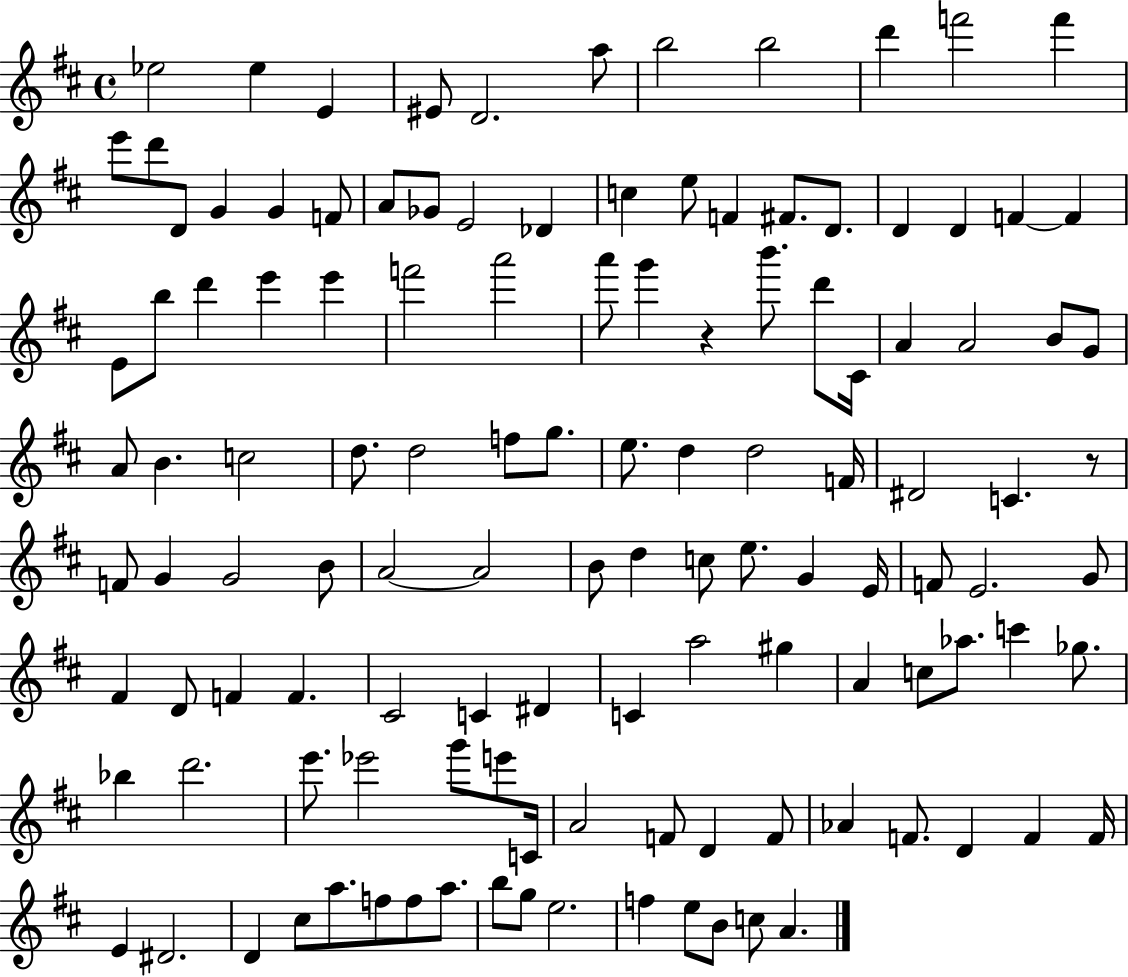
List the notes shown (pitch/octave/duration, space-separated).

Eb5/h Eb5/q E4/q E#4/e D4/h. A5/e B5/h B5/h D6/q F6/h F6/q E6/e D6/e D4/e G4/q G4/q F4/e A4/e Gb4/e E4/h Db4/q C5/q E5/e F4/q F#4/e. D4/e. D4/q D4/q F4/q F4/q E4/e B5/e D6/q E6/q E6/q F6/h A6/h A6/e G6/q R/q B6/e. D6/e C#4/s A4/q A4/h B4/e G4/e A4/e B4/q. C5/h D5/e. D5/h F5/e G5/e. E5/e. D5/q D5/h F4/s D#4/h C4/q. R/e F4/e G4/q G4/h B4/e A4/h A4/h B4/e D5/q C5/e E5/e. G4/q E4/s F4/e E4/h. G4/e F#4/q D4/e F4/q F4/q. C#4/h C4/q D#4/q C4/q A5/h G#5/q A4/q C5/e Ab5/e. C6/q Gb5/e. Bb5/q D6/h. E6/e. Eb6/h G6/e E6/e C4/s A4/h F4/e D4/q F4/e Ab4/q F4/e. D4/q F4/q F4/s E4/q D#4/h. D4/q C#5/e A5/e. F5/e F5/e A5/e. B5/e G5/e E5/h. F5/q E5/e B4/e C5/e A4/q.